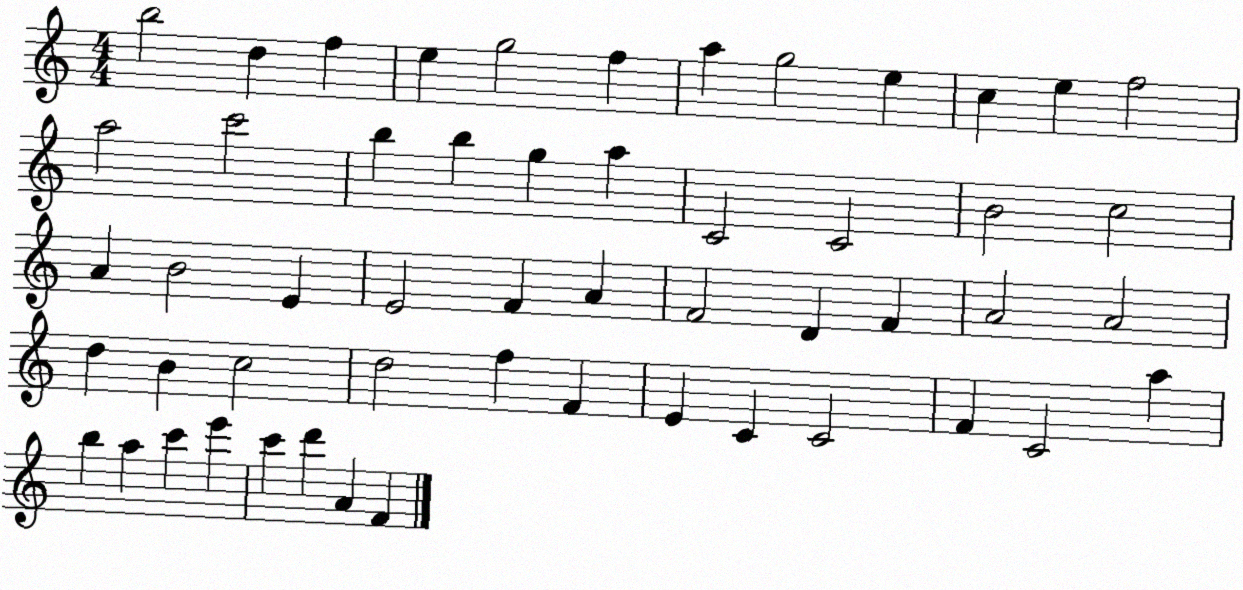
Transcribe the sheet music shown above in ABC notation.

X:1
T:
M:4/4
L:1/8
K:C
b4 d2 f2 | e2 g4 f2 | a2 g4 e2 | c2 e2 f4 |
a4 c'4 | b2 b2 g2 a2 | C4 C4 | B4 c4 |
A2 B4 E2 | E4 F2 A2 | F4 D2 F2 | A4 A4 |
d2 B2 c4 | d4 f2 F2 | E2 C2 C4 | F2 C4 a2 |
b2 a2 c'2 e'2 | c'2 d'2 A2 F2 |]